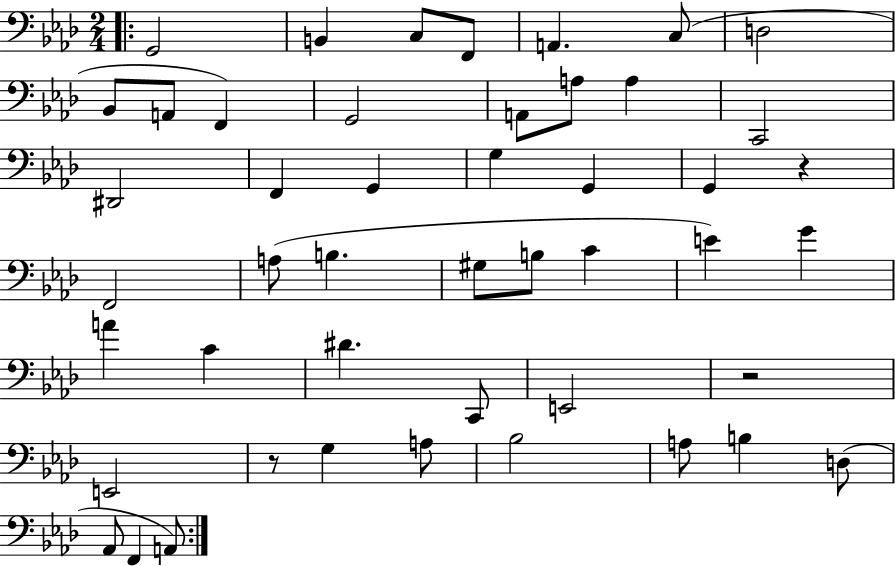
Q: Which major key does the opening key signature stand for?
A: Ab major